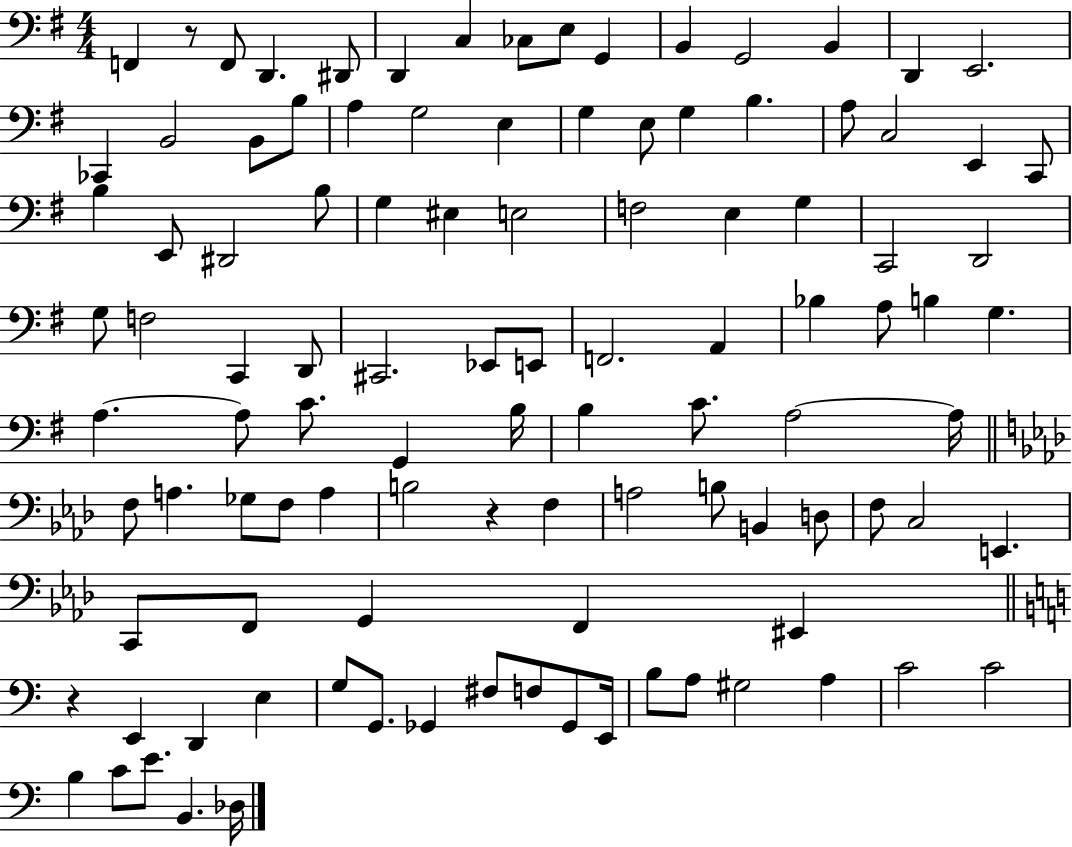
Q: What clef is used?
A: bass